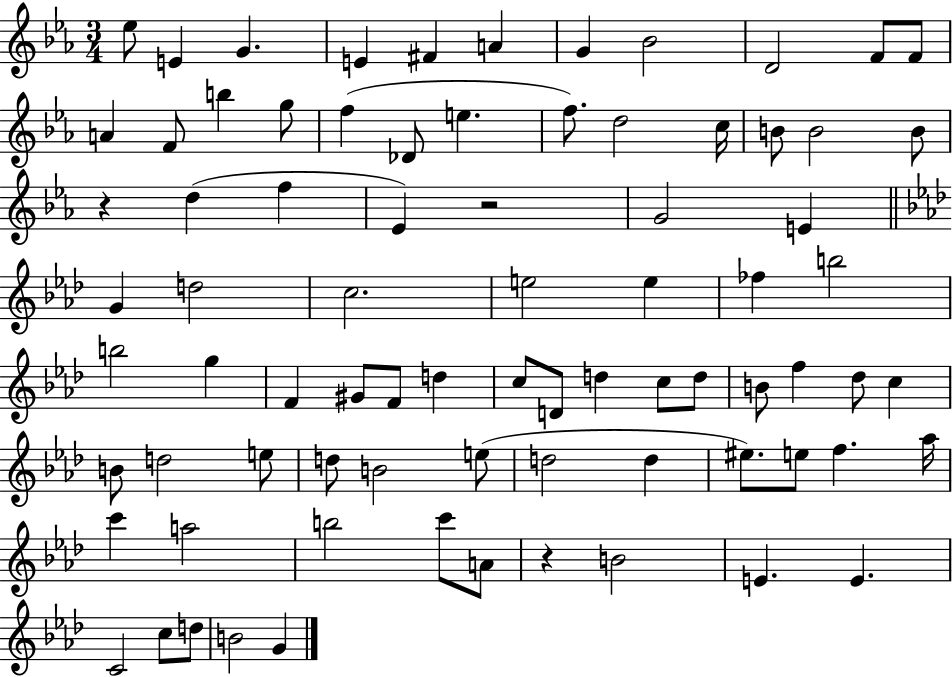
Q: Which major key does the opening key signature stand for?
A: Eb major